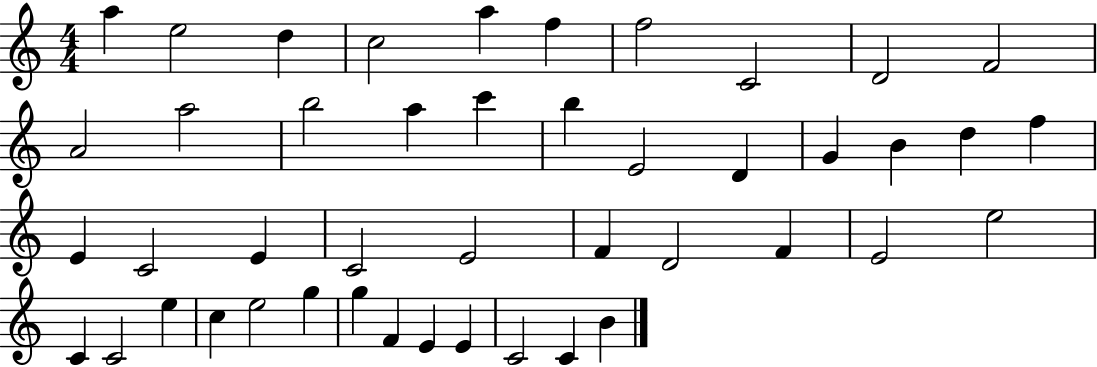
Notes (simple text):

A5/q E5/h D5/q C5/h A5/q F5/q F5/h C4/h D4/h F4/h A4/h A5/h B5/h A5/q C6/q B5/q E4/h D4/q G4/q B4/q D5/q F5/q E4/q C4/h E4/q C4/h E4/h F4/q D4/h F4/q E4/h E5/h C4/q C4/h E5/q C5/q E5/h G5/q G5/q F4/q E4/q E4/q C4/h C4/q B4/q